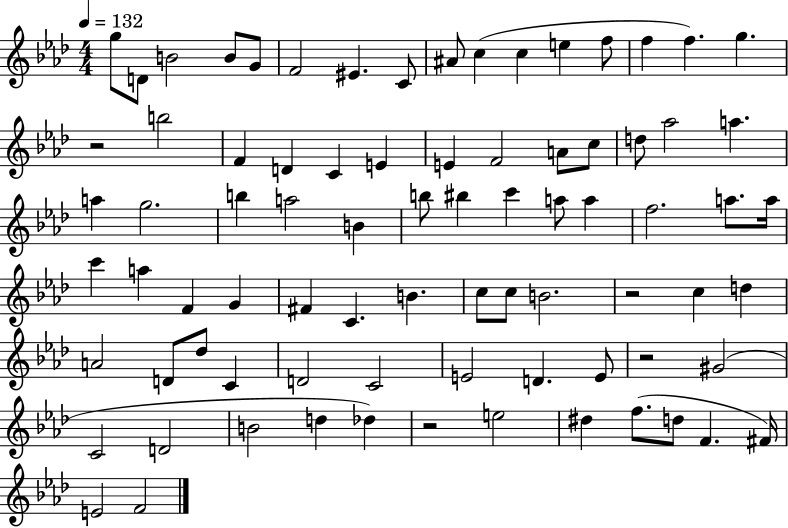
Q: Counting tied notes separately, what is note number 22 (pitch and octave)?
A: E4